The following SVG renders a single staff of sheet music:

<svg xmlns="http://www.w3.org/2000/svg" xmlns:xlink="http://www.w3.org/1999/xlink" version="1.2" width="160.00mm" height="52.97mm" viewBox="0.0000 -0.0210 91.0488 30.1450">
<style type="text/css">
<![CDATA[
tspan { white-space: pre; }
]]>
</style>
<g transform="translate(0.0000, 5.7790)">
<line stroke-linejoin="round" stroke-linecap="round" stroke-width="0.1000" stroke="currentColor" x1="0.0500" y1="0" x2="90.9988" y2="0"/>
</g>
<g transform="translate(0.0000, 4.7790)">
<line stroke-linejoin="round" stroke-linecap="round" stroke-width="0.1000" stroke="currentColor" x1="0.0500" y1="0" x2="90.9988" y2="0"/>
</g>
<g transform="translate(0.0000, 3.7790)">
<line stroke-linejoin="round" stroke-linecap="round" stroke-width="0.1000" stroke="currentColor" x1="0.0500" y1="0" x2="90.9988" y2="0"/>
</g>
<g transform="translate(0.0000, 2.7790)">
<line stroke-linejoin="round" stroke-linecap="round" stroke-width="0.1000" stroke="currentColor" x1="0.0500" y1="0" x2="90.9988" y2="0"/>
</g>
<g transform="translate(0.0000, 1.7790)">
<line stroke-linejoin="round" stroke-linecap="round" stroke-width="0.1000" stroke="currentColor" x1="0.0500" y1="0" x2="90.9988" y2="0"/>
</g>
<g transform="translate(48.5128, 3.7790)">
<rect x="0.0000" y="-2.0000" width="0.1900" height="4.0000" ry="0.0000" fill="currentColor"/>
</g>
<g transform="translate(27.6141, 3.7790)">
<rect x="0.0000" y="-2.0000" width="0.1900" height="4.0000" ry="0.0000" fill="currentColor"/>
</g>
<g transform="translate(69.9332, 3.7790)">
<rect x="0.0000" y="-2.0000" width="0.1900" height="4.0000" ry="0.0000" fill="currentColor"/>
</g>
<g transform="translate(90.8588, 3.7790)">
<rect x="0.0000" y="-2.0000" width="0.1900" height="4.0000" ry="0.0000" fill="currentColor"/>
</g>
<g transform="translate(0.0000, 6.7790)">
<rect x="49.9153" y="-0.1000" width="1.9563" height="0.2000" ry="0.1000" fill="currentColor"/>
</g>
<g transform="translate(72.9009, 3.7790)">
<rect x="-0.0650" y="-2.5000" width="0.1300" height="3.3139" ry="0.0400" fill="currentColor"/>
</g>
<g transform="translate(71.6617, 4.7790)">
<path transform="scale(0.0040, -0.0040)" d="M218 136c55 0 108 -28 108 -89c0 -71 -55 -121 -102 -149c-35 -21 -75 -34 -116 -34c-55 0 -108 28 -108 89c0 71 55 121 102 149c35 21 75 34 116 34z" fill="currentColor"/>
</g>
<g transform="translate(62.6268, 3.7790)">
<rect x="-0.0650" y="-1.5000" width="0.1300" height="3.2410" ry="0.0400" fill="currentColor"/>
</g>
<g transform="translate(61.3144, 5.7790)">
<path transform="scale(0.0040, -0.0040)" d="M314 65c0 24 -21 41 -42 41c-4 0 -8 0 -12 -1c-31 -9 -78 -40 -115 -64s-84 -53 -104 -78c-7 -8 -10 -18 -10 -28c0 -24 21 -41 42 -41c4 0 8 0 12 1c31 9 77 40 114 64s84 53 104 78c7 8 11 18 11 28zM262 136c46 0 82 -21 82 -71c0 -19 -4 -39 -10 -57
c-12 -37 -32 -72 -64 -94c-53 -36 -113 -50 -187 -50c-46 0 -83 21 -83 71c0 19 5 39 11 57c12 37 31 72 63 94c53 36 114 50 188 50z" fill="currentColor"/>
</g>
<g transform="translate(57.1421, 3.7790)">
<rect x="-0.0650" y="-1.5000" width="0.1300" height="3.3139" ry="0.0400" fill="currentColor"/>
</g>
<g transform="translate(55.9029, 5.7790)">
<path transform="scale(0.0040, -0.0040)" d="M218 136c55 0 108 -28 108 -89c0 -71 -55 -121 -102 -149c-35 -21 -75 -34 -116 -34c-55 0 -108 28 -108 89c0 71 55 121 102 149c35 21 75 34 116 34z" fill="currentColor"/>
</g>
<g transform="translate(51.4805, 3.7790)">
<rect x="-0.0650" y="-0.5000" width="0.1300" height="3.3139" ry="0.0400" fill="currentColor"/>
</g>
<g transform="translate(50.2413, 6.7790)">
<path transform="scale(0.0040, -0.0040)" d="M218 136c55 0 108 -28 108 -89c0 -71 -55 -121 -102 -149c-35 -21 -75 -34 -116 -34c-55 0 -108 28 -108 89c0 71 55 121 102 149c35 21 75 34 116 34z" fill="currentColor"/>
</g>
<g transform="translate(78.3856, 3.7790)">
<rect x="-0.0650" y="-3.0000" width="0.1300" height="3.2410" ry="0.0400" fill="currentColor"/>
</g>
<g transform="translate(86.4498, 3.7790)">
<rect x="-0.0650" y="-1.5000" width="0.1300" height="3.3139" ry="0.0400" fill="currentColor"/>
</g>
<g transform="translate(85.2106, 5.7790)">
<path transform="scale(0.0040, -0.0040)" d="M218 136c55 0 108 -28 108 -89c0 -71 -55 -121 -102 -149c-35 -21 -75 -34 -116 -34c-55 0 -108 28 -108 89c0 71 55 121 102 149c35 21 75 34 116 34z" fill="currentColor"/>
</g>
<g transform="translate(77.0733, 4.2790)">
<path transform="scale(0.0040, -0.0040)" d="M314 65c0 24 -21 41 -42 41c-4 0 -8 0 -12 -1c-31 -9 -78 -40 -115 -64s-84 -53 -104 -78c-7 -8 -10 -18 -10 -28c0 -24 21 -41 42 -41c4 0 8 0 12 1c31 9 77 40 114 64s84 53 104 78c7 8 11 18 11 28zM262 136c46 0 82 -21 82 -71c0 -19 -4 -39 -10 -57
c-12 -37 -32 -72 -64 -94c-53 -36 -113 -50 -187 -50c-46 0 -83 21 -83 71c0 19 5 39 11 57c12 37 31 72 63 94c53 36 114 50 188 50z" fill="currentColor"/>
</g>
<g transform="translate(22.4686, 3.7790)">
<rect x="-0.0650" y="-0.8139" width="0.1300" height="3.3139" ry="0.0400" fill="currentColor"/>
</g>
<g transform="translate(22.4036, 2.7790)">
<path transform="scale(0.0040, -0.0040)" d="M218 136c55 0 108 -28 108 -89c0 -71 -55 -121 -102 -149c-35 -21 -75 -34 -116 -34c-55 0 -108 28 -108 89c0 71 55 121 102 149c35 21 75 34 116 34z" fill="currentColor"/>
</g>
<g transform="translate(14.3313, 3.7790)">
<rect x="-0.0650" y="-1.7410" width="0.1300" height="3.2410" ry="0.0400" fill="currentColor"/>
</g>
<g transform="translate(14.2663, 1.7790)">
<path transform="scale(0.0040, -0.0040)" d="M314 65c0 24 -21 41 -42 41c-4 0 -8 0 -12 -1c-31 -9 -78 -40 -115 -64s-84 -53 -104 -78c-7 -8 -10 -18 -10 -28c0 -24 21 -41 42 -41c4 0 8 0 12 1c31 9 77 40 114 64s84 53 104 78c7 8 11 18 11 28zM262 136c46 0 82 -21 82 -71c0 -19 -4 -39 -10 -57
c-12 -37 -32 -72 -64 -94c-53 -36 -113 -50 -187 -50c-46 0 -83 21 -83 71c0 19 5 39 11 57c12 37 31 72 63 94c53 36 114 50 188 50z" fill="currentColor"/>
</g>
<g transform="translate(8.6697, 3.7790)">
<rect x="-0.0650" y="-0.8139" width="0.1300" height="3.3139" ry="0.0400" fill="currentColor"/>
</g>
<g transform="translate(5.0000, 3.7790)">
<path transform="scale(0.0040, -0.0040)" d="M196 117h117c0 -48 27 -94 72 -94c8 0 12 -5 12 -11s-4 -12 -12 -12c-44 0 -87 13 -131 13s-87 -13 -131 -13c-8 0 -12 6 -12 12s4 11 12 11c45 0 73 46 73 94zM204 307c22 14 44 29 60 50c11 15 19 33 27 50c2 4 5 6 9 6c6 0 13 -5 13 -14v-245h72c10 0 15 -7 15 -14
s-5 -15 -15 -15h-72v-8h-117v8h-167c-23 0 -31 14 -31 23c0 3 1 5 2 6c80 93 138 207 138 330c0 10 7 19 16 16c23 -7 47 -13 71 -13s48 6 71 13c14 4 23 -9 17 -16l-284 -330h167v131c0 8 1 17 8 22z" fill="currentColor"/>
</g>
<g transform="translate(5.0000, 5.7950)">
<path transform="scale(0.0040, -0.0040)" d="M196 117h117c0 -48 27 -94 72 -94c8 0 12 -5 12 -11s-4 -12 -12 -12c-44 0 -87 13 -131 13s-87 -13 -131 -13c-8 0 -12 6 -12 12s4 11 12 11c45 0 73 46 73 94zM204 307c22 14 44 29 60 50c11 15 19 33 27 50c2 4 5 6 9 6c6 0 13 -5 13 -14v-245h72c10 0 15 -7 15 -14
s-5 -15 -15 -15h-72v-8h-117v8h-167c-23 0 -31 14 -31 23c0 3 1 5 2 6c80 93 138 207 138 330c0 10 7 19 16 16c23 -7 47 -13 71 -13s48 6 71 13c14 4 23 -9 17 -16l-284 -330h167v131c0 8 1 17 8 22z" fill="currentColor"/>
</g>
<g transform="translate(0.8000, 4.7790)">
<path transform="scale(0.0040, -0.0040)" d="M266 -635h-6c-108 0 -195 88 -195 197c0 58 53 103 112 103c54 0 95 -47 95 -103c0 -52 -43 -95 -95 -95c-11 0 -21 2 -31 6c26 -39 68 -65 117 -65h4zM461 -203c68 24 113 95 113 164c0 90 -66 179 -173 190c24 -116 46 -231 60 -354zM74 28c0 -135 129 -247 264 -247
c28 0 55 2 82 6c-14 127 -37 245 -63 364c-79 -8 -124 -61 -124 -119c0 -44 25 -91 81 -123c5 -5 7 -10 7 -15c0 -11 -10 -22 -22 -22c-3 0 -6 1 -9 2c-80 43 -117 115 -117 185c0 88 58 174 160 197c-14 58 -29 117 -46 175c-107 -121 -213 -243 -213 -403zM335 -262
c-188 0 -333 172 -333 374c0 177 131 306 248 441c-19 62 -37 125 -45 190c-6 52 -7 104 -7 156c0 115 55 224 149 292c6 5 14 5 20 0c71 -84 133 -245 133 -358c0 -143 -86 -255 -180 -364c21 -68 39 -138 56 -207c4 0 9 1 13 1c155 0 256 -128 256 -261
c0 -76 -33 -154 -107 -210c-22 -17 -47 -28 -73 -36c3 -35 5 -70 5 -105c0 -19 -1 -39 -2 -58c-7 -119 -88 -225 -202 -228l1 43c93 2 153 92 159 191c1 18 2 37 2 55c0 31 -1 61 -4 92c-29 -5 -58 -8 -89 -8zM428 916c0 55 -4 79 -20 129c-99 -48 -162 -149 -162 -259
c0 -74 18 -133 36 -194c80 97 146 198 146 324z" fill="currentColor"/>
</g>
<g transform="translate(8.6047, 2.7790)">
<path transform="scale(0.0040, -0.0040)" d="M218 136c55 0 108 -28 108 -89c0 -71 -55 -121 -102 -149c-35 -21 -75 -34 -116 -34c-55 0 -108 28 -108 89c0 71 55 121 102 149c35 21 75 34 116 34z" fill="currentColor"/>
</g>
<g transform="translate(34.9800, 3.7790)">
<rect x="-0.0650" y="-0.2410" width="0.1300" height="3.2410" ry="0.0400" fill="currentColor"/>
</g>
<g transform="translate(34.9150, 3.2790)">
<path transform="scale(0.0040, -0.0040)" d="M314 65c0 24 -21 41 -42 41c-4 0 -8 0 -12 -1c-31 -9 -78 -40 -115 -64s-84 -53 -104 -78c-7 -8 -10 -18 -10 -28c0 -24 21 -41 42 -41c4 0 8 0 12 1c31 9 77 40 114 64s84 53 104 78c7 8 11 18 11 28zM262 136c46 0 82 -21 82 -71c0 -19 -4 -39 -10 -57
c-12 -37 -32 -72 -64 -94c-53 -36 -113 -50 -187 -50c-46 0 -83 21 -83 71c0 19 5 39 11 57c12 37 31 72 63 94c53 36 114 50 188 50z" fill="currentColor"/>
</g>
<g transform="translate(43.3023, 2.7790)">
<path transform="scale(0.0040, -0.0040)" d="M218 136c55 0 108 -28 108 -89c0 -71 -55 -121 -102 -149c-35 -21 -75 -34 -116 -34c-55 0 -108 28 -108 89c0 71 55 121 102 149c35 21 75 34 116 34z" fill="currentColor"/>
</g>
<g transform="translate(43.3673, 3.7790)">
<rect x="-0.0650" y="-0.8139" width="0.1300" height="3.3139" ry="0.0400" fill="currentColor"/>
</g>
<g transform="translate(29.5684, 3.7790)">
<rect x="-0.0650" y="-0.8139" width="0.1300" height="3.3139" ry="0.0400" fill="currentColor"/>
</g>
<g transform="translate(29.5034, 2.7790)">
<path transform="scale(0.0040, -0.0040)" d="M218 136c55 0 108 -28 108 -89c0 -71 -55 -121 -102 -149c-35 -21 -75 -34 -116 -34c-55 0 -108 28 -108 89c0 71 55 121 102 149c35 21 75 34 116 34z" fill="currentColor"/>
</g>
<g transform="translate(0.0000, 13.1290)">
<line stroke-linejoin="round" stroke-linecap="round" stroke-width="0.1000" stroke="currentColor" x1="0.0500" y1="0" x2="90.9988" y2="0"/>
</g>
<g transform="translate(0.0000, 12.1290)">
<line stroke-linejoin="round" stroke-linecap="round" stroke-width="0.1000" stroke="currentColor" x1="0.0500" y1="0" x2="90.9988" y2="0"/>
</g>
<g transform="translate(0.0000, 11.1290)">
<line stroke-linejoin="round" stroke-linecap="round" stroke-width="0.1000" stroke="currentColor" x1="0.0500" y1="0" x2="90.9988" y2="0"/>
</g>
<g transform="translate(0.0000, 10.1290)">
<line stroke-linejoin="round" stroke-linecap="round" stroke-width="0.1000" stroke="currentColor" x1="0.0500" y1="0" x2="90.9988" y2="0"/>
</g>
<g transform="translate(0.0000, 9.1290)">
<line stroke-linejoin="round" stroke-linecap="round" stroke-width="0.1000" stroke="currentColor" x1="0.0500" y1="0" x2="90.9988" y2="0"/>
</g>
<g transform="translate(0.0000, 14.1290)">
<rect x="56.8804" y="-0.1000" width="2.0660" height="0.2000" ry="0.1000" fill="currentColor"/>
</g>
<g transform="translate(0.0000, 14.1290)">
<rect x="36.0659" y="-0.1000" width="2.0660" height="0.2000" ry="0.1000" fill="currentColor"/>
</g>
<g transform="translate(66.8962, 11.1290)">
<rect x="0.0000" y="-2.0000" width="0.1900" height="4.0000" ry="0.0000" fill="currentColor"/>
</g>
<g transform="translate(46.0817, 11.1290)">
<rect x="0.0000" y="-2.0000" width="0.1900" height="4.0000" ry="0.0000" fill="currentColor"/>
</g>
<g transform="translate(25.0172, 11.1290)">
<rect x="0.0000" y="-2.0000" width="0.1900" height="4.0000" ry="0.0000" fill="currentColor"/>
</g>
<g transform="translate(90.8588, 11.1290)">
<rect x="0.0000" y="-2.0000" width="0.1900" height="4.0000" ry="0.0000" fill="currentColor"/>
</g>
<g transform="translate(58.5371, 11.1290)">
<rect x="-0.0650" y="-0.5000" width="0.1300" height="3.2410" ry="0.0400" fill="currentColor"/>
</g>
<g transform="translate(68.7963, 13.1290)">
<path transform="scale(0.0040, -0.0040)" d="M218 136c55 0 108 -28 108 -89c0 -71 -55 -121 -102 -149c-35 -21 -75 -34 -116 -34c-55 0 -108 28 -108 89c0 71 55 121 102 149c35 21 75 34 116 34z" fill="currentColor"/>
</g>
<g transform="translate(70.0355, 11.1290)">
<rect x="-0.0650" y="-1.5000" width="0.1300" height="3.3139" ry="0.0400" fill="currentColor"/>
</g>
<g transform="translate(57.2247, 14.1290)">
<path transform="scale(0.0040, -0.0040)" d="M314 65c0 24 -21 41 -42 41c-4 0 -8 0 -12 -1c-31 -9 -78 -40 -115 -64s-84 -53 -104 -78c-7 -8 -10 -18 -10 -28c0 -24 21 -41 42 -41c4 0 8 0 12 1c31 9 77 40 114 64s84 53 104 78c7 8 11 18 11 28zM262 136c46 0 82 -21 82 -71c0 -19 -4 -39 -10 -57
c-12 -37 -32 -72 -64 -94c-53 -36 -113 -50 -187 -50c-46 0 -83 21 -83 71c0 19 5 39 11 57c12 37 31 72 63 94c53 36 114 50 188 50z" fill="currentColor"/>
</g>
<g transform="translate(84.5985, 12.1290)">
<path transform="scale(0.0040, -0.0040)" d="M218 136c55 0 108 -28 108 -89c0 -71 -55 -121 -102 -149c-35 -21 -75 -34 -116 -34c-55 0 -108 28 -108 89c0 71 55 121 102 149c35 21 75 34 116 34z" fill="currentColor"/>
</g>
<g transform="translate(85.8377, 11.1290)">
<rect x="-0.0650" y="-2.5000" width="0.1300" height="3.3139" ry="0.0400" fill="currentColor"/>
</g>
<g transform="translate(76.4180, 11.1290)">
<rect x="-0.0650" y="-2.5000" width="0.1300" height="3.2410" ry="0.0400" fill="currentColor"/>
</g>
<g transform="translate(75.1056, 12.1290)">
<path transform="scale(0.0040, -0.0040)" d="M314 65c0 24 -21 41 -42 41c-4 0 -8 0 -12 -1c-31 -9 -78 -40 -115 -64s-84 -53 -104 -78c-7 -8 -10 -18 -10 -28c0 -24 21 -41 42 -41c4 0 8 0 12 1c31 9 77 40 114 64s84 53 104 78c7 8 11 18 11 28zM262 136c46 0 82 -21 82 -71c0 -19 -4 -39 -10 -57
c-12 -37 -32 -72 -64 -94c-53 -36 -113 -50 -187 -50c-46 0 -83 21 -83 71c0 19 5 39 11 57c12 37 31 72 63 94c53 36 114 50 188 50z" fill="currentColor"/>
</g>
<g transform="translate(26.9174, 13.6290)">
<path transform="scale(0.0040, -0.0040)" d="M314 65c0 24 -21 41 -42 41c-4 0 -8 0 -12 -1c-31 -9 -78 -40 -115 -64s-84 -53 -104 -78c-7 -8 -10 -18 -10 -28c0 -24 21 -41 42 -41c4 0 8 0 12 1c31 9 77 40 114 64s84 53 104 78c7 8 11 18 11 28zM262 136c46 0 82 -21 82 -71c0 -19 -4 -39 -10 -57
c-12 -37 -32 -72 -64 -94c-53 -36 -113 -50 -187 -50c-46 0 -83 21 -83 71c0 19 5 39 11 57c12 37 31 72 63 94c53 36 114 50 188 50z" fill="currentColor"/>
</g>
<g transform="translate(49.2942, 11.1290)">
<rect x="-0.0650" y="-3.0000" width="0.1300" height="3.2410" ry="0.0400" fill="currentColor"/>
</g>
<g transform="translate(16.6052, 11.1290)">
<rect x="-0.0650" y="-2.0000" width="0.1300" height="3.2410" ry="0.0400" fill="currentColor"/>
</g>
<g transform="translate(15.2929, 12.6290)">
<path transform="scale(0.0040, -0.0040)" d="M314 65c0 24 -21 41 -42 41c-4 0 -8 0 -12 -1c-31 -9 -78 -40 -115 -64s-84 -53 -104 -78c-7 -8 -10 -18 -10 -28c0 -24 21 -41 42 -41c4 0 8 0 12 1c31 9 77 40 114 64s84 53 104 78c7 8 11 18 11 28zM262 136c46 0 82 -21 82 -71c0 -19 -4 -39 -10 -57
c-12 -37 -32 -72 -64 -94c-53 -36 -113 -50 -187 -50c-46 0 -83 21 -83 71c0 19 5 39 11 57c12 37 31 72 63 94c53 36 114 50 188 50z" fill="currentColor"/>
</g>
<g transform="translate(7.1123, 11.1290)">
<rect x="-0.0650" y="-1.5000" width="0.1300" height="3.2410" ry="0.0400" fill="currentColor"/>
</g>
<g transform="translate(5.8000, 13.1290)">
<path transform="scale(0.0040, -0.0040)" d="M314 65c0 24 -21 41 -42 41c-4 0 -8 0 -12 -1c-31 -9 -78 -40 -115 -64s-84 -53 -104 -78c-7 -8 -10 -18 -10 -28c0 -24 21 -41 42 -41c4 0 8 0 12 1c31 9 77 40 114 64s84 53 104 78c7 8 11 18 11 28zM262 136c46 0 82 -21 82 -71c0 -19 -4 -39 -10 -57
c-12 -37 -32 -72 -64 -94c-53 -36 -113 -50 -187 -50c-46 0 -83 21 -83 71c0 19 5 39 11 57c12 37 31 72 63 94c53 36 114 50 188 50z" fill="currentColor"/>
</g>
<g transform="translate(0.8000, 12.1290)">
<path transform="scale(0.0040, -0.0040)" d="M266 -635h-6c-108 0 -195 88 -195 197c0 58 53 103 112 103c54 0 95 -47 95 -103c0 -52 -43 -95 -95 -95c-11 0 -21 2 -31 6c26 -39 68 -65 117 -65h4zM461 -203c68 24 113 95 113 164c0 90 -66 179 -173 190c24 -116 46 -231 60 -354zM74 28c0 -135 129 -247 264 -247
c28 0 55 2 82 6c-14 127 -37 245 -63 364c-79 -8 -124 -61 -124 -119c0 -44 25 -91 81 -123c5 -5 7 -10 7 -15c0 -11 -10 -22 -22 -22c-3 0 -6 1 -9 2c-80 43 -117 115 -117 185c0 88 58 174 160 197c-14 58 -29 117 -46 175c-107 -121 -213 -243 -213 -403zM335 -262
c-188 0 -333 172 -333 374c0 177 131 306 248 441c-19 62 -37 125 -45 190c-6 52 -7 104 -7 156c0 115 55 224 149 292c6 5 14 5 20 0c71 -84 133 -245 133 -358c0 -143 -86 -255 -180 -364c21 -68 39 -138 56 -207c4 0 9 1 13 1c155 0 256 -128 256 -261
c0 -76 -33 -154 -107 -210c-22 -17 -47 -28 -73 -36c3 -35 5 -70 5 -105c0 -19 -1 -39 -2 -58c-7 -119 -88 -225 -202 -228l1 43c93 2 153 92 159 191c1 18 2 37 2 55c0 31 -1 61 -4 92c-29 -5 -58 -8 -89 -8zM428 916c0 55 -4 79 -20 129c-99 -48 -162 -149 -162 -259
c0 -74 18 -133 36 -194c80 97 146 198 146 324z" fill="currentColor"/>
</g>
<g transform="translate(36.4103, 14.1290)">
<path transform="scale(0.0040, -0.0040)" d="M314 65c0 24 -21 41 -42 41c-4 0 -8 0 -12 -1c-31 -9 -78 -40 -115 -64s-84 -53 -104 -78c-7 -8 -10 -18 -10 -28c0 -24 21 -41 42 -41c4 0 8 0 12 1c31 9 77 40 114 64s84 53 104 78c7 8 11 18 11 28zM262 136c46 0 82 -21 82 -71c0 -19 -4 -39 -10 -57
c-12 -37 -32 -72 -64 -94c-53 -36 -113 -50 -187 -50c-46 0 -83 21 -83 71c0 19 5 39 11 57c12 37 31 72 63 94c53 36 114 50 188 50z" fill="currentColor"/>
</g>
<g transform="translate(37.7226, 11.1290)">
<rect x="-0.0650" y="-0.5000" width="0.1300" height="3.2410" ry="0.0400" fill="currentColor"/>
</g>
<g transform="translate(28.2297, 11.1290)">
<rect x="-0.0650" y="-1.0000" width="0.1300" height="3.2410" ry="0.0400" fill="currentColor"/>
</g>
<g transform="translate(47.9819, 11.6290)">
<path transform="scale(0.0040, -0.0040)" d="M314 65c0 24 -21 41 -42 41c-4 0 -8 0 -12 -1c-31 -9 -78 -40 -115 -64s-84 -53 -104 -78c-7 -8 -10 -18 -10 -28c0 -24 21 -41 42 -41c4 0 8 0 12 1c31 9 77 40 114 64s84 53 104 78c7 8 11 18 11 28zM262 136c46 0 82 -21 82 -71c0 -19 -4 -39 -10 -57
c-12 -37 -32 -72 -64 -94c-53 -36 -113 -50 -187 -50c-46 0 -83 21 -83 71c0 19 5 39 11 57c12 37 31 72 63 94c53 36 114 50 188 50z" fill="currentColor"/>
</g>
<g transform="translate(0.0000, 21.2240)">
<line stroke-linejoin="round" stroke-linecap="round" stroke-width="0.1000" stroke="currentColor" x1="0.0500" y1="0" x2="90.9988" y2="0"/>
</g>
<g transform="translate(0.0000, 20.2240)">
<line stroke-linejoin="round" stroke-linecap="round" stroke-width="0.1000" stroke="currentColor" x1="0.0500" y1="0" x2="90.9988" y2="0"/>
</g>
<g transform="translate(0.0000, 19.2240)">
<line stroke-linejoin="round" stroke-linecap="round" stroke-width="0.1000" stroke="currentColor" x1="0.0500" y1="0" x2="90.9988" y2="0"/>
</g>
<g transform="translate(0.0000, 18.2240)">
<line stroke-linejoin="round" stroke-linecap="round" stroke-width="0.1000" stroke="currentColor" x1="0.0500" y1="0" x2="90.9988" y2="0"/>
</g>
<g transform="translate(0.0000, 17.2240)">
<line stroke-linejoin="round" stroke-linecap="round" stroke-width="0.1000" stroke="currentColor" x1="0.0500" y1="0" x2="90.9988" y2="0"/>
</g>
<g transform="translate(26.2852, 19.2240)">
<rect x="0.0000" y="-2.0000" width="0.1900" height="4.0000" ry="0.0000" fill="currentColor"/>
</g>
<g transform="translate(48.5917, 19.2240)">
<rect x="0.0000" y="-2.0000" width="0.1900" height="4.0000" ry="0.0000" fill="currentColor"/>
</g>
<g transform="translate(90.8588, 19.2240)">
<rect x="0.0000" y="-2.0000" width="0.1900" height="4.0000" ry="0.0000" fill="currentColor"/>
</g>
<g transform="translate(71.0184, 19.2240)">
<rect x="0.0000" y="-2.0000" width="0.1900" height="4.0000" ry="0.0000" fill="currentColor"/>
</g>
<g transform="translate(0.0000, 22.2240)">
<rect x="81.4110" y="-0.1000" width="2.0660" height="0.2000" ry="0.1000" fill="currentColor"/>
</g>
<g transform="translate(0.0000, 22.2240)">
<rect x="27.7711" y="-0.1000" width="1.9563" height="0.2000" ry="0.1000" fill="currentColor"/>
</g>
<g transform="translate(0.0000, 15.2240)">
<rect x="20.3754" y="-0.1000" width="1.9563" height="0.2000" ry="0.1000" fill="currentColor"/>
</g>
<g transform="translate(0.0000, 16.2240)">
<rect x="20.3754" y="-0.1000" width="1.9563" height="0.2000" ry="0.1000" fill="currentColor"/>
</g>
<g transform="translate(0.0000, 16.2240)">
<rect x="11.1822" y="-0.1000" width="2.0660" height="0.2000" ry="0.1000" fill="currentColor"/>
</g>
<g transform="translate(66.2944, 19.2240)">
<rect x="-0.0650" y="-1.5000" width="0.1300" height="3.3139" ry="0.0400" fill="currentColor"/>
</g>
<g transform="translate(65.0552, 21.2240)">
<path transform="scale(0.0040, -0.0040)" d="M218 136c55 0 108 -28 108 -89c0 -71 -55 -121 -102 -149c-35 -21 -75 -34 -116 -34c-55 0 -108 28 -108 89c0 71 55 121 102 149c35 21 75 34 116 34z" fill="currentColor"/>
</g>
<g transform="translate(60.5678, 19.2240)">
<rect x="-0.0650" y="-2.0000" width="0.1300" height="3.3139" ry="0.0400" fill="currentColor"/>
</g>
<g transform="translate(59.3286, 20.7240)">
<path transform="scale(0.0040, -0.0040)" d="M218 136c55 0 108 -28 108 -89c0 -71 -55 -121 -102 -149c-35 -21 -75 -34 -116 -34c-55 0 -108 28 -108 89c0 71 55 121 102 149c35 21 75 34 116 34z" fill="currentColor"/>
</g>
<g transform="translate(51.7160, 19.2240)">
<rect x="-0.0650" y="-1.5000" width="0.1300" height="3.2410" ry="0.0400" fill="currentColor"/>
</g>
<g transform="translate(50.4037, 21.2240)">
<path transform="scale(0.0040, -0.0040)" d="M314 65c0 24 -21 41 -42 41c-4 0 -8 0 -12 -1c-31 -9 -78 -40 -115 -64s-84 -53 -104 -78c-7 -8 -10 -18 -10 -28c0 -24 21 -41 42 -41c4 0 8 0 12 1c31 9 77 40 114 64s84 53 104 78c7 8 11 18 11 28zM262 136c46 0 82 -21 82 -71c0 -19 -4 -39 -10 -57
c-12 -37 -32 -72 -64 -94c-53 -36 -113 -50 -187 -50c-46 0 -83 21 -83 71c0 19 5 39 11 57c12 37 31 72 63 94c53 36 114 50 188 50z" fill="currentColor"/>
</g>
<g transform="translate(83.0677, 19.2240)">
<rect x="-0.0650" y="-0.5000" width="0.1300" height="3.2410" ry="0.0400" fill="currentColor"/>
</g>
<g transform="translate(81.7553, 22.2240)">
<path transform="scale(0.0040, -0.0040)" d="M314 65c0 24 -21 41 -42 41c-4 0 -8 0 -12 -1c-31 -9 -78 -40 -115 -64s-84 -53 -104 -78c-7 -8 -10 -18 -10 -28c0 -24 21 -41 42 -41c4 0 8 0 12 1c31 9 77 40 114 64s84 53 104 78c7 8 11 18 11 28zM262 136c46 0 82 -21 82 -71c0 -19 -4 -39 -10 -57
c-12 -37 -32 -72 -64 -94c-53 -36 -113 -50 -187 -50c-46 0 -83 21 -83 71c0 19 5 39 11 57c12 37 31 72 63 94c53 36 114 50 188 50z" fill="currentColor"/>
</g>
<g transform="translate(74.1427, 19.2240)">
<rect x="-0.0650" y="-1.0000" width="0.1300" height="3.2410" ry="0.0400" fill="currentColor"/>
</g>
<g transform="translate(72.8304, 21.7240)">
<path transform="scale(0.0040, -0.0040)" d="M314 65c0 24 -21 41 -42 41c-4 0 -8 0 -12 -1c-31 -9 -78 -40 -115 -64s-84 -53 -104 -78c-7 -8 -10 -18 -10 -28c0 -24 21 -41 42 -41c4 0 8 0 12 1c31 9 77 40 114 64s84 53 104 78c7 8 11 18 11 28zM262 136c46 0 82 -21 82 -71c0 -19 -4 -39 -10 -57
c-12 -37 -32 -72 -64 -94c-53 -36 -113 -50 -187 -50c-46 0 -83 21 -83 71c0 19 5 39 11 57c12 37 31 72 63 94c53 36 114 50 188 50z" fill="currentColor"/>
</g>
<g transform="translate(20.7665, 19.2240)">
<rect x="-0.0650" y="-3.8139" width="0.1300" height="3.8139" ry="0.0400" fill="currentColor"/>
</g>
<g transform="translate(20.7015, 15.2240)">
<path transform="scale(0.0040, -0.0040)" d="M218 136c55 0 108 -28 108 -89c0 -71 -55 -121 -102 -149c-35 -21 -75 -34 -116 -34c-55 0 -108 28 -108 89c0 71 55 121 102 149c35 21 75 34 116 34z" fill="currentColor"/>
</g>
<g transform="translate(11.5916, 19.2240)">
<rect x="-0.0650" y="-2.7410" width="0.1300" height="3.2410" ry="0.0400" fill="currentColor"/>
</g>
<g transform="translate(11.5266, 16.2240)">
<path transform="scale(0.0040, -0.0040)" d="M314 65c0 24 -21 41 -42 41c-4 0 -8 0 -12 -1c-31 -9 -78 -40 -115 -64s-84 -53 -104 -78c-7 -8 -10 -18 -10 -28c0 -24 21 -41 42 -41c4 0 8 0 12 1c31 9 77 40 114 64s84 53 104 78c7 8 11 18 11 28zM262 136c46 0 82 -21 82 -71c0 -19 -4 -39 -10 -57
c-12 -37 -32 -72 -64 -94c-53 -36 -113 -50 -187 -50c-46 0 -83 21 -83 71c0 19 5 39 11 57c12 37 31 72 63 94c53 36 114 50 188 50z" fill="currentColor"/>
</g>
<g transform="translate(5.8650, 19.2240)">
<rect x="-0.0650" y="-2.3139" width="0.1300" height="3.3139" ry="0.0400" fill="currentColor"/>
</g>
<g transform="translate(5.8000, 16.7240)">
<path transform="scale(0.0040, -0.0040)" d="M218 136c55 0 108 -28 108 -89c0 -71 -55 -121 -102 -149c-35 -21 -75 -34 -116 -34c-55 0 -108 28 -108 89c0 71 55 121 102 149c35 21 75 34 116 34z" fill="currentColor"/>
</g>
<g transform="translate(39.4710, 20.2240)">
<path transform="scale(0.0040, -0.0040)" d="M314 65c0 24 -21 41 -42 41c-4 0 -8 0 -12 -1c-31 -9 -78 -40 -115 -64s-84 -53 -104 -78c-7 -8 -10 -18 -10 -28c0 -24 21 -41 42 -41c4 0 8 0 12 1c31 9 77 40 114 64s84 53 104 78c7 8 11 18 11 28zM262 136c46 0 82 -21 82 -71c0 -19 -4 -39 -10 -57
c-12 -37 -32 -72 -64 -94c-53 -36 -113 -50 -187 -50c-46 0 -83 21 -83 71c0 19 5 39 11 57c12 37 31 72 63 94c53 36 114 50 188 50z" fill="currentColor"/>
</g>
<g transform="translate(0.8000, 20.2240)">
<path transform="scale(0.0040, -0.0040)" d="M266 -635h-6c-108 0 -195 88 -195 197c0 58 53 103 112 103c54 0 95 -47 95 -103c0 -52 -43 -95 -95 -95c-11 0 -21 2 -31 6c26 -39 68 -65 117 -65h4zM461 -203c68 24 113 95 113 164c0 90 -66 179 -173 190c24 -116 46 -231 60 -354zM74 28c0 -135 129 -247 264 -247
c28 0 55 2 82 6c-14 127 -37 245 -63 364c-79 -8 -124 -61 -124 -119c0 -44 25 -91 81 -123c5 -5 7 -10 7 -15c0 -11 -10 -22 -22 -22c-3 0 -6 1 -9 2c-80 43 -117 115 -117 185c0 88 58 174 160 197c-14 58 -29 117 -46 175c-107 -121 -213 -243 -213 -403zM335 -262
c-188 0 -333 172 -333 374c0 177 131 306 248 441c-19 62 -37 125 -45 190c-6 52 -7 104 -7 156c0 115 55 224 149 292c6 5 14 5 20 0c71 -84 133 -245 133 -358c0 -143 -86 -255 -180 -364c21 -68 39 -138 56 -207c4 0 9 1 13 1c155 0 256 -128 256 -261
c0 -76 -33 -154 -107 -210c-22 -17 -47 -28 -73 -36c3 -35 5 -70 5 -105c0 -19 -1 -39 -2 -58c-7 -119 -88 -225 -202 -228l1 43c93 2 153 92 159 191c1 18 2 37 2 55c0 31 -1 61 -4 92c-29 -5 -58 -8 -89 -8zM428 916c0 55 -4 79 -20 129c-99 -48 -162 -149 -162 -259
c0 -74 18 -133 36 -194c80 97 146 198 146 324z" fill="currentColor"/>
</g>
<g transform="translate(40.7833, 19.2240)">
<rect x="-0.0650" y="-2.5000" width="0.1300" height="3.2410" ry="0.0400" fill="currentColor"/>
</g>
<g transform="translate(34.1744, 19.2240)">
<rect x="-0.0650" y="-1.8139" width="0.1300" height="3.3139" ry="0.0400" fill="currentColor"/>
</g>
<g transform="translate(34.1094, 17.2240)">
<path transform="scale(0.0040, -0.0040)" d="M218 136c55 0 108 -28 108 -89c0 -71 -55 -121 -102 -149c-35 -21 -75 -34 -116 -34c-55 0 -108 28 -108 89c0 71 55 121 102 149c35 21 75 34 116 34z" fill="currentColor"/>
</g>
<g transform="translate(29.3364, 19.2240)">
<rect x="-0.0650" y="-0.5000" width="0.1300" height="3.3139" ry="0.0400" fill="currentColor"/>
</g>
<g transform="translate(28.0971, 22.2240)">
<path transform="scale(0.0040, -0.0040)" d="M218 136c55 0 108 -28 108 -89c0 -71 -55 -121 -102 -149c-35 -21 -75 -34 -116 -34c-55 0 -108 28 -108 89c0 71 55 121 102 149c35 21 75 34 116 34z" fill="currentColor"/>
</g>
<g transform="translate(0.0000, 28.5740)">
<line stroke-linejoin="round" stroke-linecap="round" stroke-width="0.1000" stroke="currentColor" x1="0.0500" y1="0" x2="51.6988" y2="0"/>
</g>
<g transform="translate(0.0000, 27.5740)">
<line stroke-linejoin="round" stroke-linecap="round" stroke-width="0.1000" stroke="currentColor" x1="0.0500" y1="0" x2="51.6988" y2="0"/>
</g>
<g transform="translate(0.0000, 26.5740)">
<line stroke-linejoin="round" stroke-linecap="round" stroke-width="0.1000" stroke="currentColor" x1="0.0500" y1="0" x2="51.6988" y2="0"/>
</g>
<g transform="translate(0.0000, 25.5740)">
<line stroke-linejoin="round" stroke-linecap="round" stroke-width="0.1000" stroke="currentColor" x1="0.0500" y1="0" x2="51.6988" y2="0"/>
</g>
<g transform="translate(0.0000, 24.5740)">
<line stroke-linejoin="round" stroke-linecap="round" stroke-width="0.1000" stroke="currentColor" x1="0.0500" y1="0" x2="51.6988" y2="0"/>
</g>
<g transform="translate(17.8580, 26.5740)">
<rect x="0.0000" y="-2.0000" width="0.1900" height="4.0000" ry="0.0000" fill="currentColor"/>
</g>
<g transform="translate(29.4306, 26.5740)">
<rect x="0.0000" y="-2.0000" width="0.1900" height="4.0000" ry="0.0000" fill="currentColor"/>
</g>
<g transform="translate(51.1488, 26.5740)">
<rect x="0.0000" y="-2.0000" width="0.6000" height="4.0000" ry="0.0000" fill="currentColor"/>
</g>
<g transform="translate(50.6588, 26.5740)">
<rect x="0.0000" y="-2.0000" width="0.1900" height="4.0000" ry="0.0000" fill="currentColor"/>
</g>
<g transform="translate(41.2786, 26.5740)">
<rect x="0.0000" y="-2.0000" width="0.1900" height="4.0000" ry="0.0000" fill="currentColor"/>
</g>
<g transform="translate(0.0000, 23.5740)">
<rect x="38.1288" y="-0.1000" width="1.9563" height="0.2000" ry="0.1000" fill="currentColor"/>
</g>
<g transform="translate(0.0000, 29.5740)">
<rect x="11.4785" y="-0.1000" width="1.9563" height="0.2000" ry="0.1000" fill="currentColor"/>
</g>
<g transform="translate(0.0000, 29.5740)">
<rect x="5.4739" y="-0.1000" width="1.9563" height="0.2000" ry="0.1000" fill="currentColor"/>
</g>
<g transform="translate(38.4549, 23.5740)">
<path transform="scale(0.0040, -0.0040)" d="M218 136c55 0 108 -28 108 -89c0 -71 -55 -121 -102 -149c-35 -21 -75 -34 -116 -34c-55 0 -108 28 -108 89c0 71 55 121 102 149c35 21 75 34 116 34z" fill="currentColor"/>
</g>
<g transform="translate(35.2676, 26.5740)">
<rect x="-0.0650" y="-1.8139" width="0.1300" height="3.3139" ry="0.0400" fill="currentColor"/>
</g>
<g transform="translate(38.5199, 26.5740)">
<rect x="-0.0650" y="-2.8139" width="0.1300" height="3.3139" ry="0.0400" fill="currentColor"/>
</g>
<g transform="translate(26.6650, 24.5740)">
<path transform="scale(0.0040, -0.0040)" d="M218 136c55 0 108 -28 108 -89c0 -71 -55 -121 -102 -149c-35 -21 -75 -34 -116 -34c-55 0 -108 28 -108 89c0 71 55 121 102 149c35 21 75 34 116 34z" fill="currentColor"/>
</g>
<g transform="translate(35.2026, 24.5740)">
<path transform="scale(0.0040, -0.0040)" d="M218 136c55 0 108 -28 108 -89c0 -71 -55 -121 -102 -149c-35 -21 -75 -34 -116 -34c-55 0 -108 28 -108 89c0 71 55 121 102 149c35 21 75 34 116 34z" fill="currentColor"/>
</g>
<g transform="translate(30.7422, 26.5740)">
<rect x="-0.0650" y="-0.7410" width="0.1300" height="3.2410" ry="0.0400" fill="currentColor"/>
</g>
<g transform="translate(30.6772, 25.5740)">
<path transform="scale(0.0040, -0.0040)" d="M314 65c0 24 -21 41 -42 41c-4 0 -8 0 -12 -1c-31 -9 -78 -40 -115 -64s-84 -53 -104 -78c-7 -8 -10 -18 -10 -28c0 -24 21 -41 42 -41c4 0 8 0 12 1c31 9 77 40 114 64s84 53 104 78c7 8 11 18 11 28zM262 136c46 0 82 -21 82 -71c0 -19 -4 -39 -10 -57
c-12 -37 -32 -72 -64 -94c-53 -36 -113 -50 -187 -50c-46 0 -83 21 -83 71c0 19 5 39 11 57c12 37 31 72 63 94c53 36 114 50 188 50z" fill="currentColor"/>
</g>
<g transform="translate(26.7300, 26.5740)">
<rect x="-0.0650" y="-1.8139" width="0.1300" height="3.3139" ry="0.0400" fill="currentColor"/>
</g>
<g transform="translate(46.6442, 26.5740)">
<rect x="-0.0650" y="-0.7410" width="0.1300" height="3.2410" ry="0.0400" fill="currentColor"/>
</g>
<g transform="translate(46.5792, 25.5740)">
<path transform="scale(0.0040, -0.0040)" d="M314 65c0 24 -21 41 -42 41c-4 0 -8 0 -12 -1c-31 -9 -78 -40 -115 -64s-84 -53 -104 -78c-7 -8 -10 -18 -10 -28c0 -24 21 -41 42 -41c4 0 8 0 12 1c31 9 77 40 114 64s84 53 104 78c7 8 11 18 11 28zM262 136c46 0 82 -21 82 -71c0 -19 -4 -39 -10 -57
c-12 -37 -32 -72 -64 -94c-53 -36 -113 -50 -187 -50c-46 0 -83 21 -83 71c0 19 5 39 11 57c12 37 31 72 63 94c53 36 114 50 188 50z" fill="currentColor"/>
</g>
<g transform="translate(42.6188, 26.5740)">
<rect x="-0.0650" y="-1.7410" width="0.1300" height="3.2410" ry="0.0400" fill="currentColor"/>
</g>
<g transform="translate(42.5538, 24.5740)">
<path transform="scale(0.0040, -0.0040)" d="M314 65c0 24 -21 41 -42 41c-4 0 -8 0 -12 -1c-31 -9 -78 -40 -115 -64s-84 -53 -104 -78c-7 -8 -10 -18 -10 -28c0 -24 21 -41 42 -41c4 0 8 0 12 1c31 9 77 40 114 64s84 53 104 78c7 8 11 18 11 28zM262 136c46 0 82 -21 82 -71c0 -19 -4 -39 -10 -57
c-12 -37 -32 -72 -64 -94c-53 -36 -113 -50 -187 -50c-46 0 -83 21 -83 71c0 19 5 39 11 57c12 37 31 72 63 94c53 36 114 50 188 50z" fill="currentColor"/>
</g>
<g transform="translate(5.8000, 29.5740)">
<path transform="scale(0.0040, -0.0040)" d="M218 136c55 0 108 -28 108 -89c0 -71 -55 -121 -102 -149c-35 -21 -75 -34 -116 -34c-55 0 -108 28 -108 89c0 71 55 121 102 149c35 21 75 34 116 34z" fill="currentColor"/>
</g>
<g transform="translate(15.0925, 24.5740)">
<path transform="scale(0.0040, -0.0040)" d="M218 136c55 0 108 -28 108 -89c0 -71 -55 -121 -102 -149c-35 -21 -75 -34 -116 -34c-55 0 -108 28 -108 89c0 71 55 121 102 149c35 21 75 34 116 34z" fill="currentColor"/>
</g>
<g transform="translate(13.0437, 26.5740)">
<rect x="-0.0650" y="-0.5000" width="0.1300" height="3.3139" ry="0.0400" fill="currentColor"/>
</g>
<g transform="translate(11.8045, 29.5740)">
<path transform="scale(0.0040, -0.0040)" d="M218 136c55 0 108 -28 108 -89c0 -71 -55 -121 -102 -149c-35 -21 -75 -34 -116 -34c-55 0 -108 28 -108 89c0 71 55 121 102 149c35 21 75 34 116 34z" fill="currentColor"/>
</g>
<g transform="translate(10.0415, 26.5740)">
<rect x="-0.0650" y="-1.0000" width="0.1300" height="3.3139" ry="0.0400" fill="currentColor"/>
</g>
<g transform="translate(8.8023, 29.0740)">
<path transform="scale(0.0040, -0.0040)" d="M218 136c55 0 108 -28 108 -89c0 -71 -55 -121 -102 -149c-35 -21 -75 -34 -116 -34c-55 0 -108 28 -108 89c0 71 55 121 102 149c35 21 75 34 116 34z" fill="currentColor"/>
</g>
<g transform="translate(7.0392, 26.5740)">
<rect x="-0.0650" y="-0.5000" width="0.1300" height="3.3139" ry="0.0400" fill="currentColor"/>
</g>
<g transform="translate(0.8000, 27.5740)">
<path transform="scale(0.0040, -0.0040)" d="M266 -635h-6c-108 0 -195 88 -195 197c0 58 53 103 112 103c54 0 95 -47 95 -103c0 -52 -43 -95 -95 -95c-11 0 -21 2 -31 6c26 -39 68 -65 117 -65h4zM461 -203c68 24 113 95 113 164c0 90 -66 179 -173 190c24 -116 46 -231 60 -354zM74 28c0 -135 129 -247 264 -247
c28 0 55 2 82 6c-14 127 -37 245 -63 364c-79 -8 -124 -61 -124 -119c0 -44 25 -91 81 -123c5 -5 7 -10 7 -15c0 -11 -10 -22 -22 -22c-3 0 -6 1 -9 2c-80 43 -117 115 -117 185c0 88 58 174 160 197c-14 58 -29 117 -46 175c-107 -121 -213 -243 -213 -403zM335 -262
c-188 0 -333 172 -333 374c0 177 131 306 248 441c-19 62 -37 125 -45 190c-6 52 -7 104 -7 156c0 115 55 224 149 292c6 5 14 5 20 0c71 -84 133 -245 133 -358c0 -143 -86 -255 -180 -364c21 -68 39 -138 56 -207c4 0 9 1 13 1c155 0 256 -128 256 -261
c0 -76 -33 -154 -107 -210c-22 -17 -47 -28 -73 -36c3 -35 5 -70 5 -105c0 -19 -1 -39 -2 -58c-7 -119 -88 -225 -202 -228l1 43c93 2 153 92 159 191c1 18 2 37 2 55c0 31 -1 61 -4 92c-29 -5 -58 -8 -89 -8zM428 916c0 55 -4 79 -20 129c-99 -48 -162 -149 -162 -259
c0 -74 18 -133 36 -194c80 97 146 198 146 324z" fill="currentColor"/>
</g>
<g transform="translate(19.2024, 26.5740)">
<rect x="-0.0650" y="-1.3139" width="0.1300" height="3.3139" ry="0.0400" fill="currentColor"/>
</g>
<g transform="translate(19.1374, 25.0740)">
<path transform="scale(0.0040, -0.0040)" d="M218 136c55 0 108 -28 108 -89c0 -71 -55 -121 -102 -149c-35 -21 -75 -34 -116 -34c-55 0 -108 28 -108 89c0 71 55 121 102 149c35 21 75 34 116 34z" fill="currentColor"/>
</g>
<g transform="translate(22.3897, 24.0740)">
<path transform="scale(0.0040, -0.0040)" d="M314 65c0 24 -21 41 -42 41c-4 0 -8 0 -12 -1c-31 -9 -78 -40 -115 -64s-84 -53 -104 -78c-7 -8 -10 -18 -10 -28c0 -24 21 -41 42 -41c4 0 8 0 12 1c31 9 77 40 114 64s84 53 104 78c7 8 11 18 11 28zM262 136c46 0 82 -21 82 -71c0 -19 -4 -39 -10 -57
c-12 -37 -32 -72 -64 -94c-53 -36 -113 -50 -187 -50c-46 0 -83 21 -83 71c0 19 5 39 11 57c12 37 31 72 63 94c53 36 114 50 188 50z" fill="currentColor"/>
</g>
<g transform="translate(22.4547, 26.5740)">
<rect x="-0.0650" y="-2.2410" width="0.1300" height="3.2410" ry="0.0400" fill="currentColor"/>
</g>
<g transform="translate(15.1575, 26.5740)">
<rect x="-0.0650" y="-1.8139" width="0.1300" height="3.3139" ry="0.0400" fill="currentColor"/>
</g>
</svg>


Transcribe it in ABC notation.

X:1
T:
M:4/4
L:1/8
K:C
d2 f4 d2 | d2 c4 d2 | C2 E2 E4 | G2 A4 E2 |
E4 F4 | D4 C4 | A4 C4 | E2 G4 G2 |
g2 a4 c'2 | C2 f2 G4 | E4 F2 E2 | D4 C4 |
C2 D2 C2 f2 | e2 g4 f2 | d4 f2 a2 | f4 d4 |]